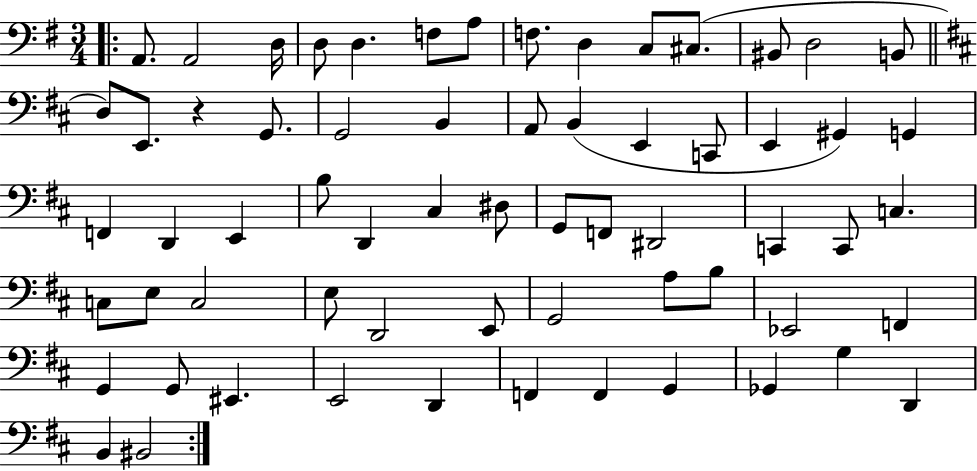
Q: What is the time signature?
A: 3/4